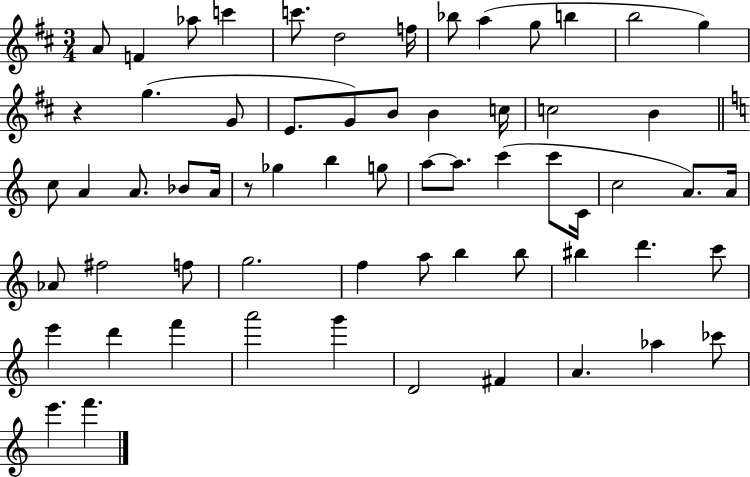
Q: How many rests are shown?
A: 2